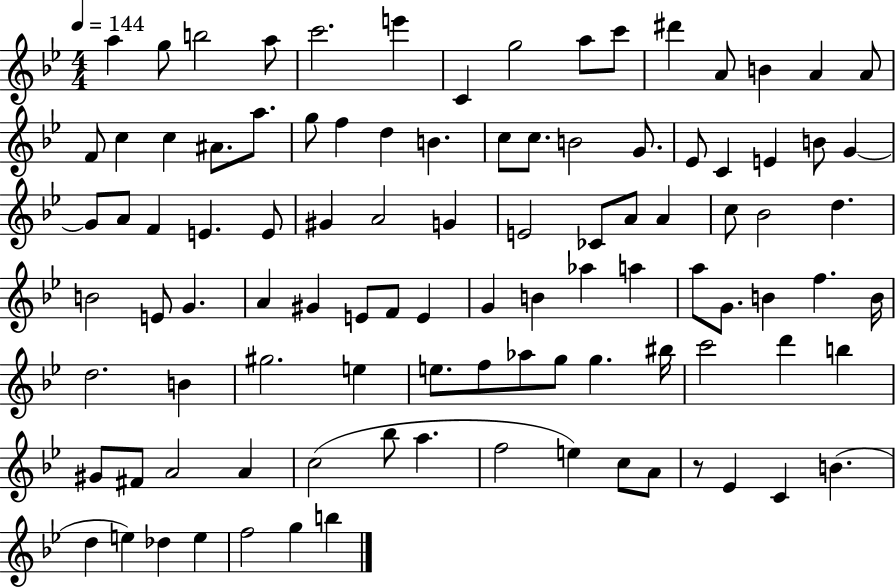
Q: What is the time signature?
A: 4/4